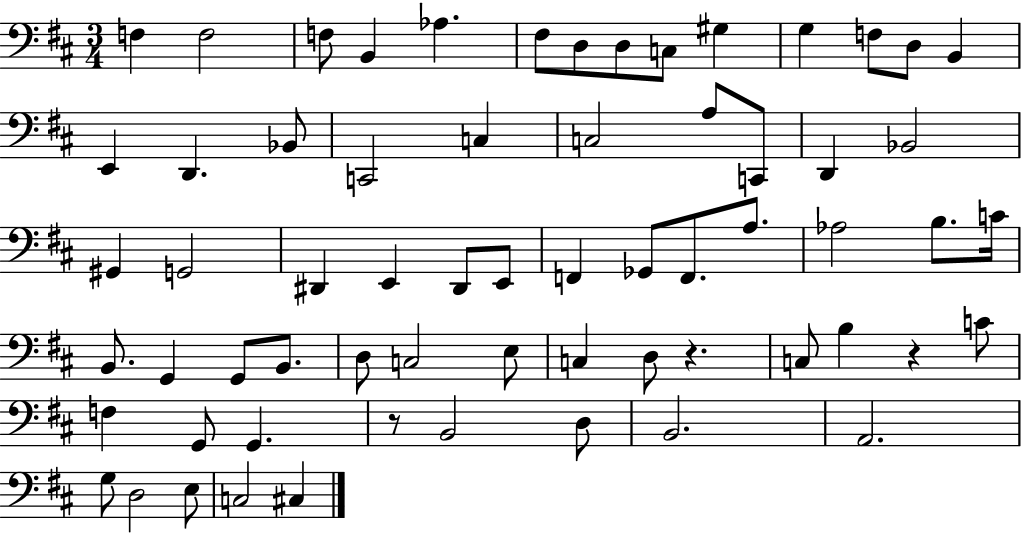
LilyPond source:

{
  \clef bass
  \numericTimeSignature
  \time 3/4
  \key d \major
  f4 f2 | f8 b,4 aes4. | fis8 d8 d8 c8 gis4 | g4 f8 d8 b,4 | \break e,4 d,4. bes,8 | c,2 c4 | c2 a8 c,8 | d,4 bes,2 | \break gis,4 g,2 | dis,4 e,4 dis,8 e,8 | f,4 ges,8 f,8. a8. | aes2 b8. c'16 | \break b,8. g,4 g,8 b,8. | d8 c2 e8 | c4 d8 r4. | c8 b4 r4 c'8 | \break f4 g,8 g,4. | r8 b,2 d8 | b,2. | a,2. | \break g8 d2 e8 | c2 cis4 | \bar "|."
}